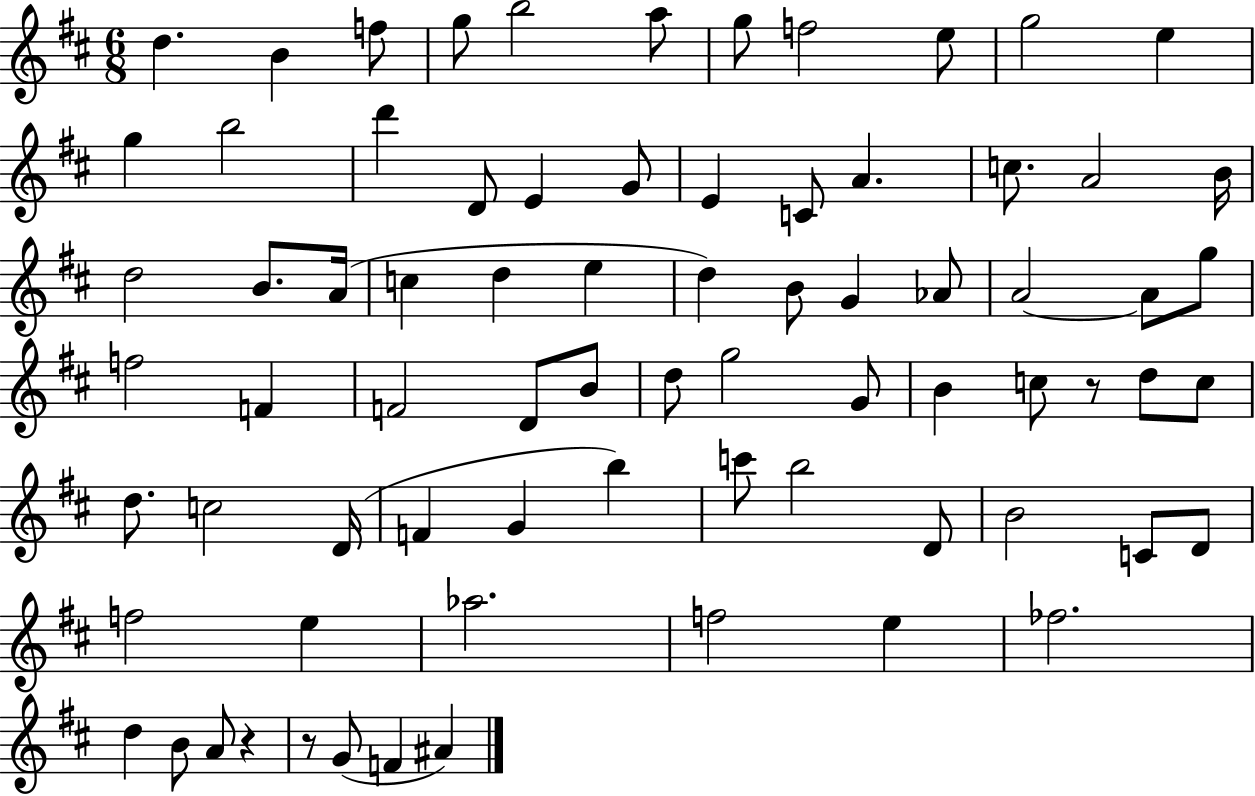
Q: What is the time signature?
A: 6/8